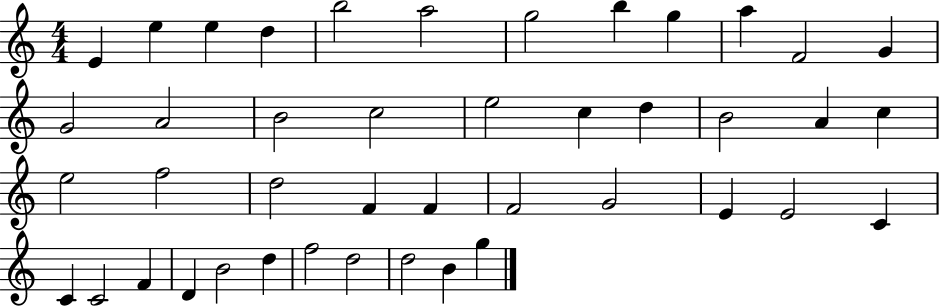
E4/q E5/q E5/q D5/q B5/h A5/h G5/h B5/q G5/q A5/q F4/h G4/q G4/h A4/h B4/h C5/h E5/h C5/q D5/q B4/h A4/q C5/q E5/h F5/h D5/h F4/q F4/q F4/h G4/h E4/q E4/h C4/q C4/q C4/h F4/q D4/q B4/h D5/q F5/h D5/h D5/h B4/q G5/q